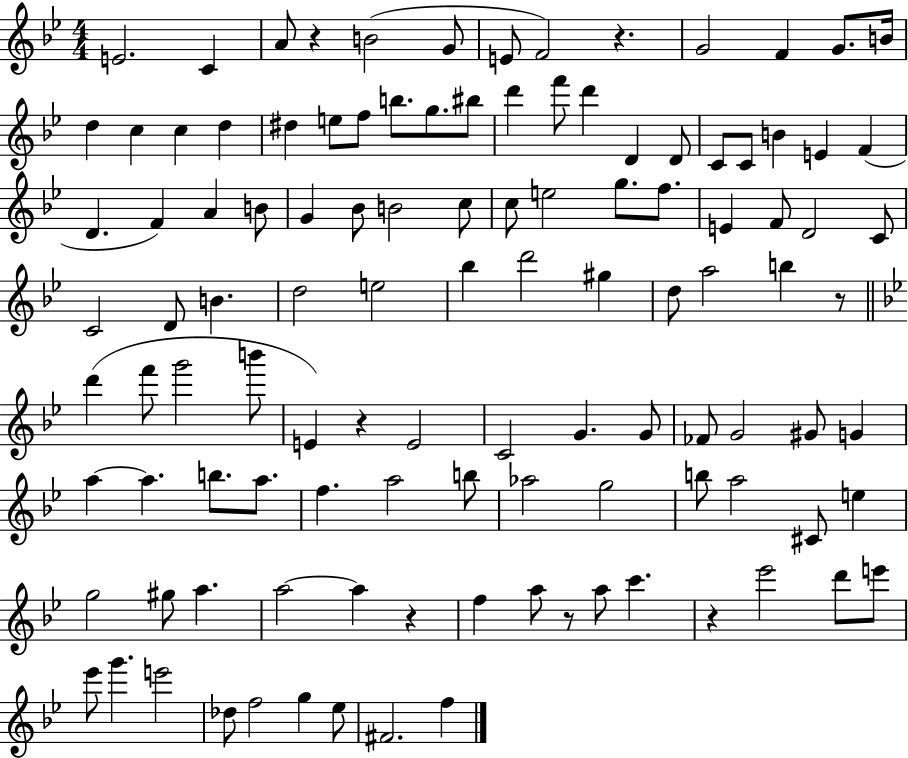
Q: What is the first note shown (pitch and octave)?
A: E4